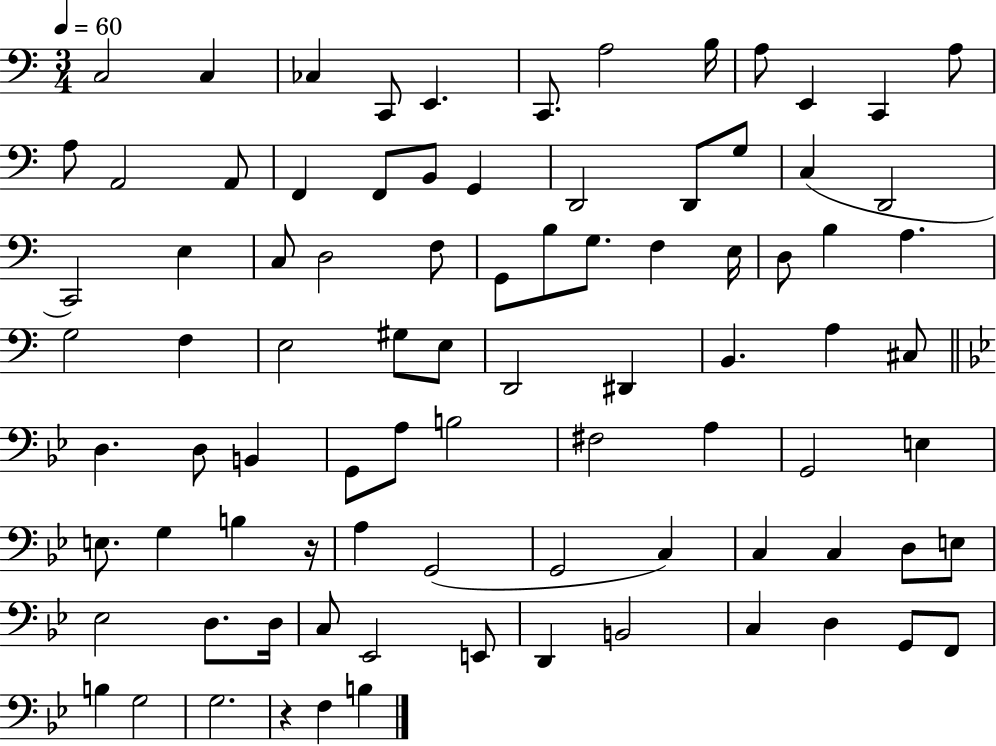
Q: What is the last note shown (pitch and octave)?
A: B3